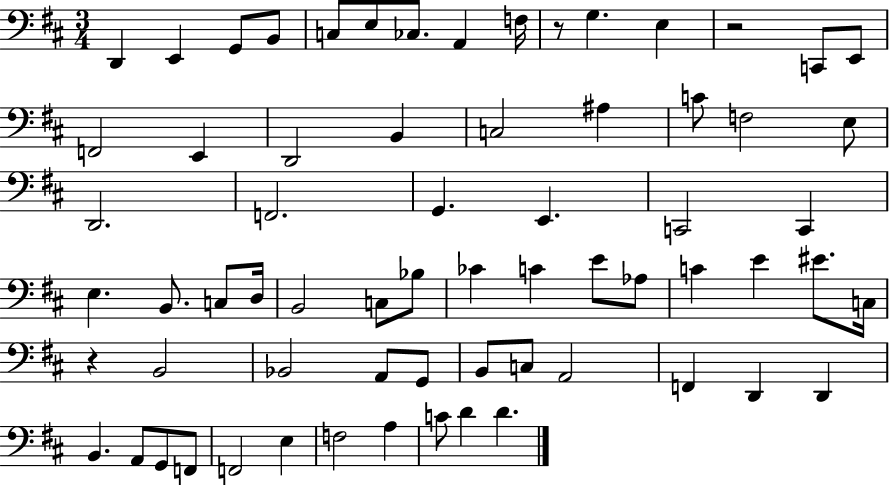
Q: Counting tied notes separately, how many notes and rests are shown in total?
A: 67